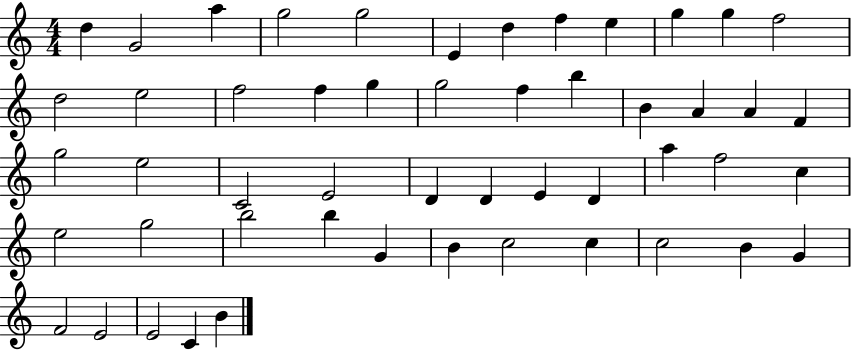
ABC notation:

X:1
T:
M:4/4
L:1/8
K:C
d2 G4 a2 | g4 g4 | E2 d2 f2 e2 | g2 g2 f4 |
d4 e4 | f4 f2 g2 | g4 f2 b2 | B2 A2 A2 F2 |
g4 e4 | C4 E4 | D2 D2 E2 D2 | a2 f4 c2 |
e4 g4 | b4 b2 G2 | B2 c4 c2 | c4 B2 G2 |
F4 E4 | E4 C2 B2 |]